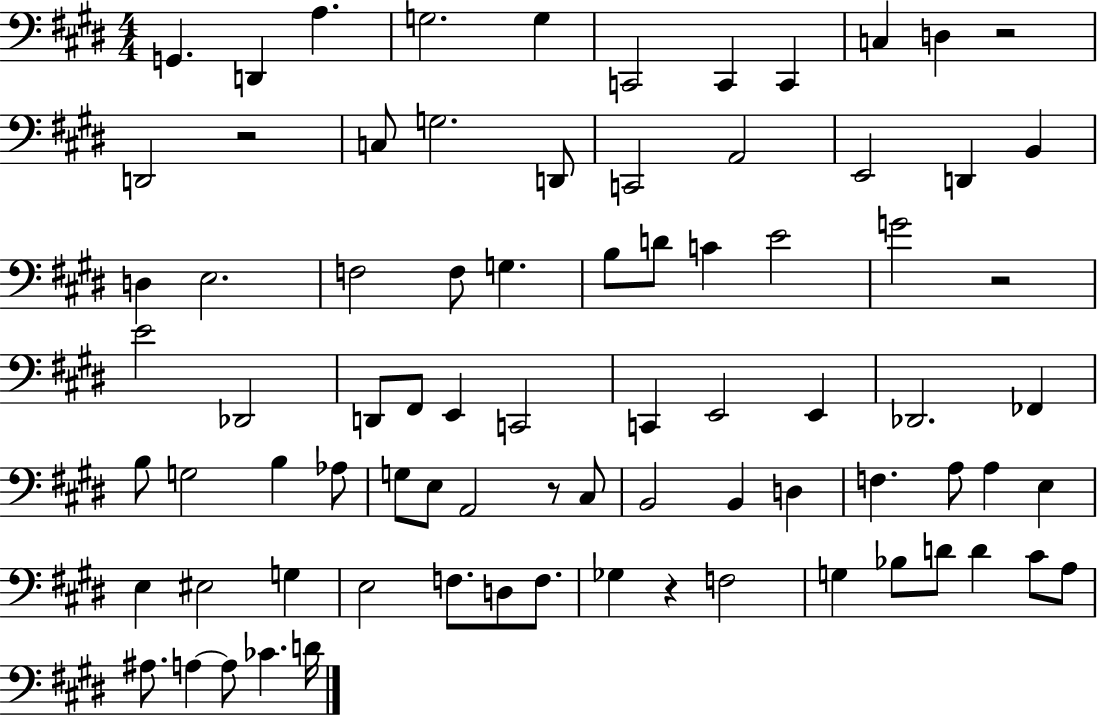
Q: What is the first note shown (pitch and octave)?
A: G2